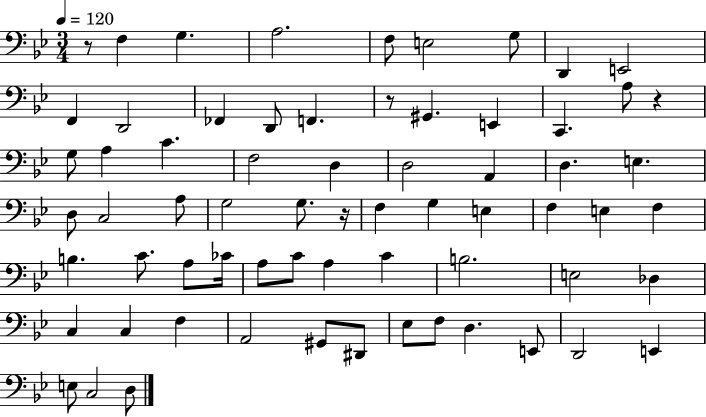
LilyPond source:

{
  \clef bass
  \numericTimeSignature
  \time 3/4
  \key bes \major
  \tempo 4 = 120
  r8 f4 g4. | a2. | f8 e2 g8 | d,4 e,2 | \break f,4 d,2 | fes,4 d,8 f,4. | r8 gis,4. e,4 | c,4. a8 r4 | \break g8 a4 c'4. | f2 d4 | d2 a,4 | d4. e4. | \break d8 c2 a8 | g2 g8. r16 | f4 g4 e4 | f4 e4 f4 | \break b4. c'8. a8 ces'16 | a8 c'8 a4 c'4 | b2. | e2 des4 | \break c4 c4 f4 | a,2 gis,8 dis,8 | ees8 f8 d4. e,8 | d,2 e,4 | \break e8 c2 d8 | \bar "|."
}